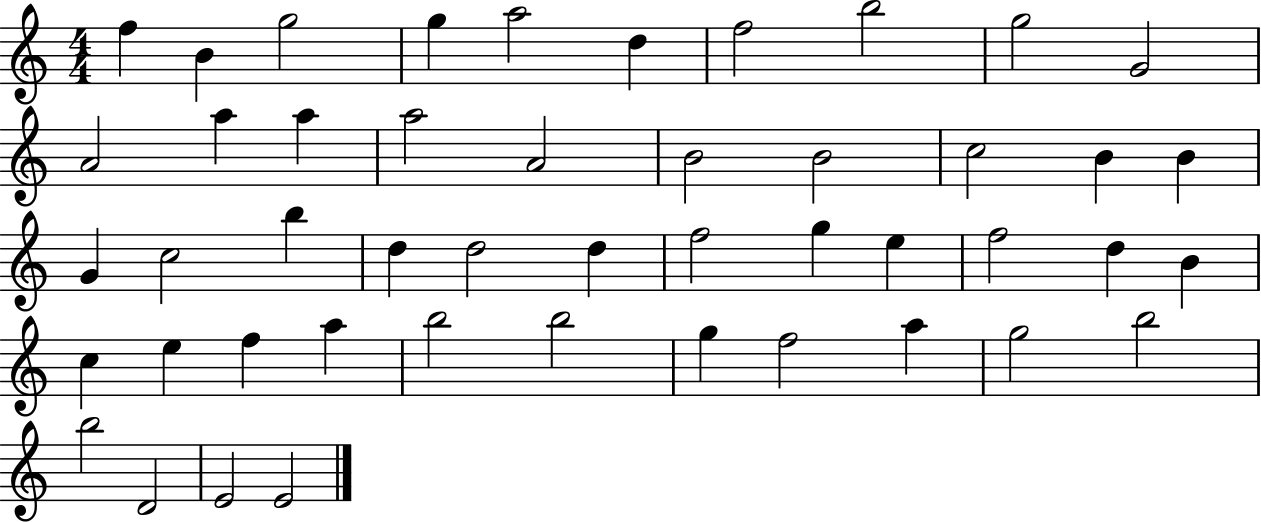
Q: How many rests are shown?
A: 0